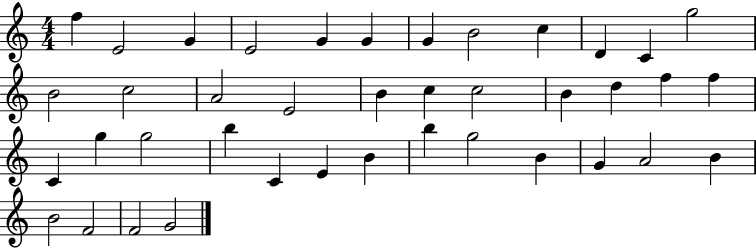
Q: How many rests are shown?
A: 0